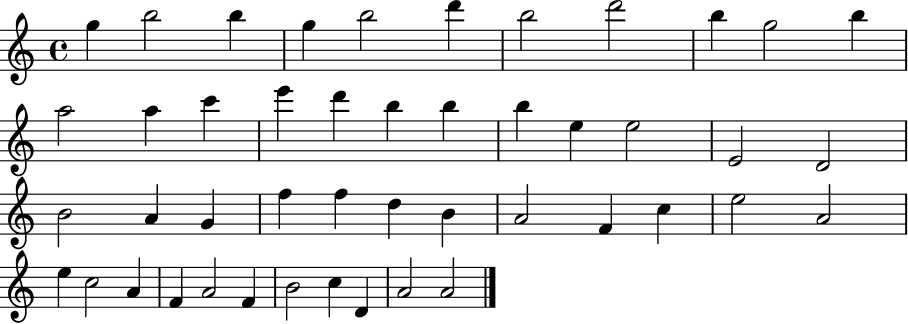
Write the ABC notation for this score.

X:1
T:
M:C
L:1/8
K:C
g2 b4 b2 | g2 b4 d'2 | b4 d'4 | b2 g4 b2 |
a4 a2 c'2 | e'2 d'2 b2 b2 | b2 e2 e4 | E4 D4 |
B4 A2 G2 | f2 f2 d2 B2 | A4 F2 c2 | e4 A4 |
e2 c4 A2 | F2 A4 F2 | B4 c2 D2 | A4 A4 |]